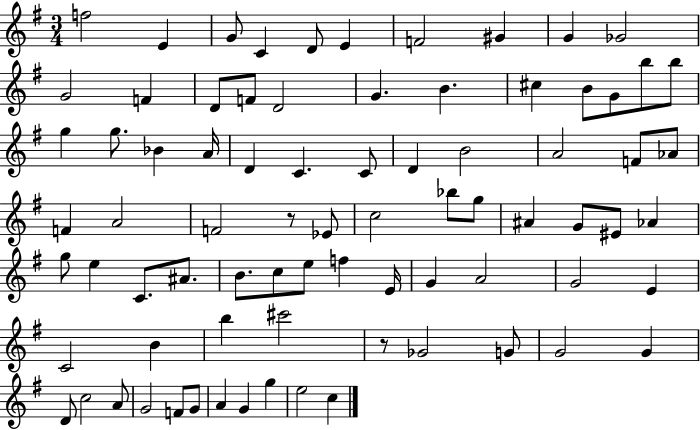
F5/h E4/q G4/e C4/q D4/e E4/q F4/h G#4/q G4/q Gb4/h G4/h F4/q D4/e F4/e D4/h G4/q. B4/q. C#5/q B4/e G4/e B5/e B5/e G5/q G5/e. Bb4/q A4/s D4/q C4/q. C4/e D4/q B4/h A4/h F4/e Ab4/e F4/q A4/h F4/h R/e Eb4/e C5/h Bb5/e G5/e A#4/q G4/e E#4/e Ab4/q G5/e E5/q C4/e. A#4/e. B4/e. C5/e E5/e F5/q E4/s G4/q A4/h G4/h E4/q C4/h B4/q B5/q C#6/h R/e Gb4/h G4/e G4/h G4/q D4/e C5/h A4/e G4/h F4/e G4/e A4/q G4/q G5/q E5/h C5/q